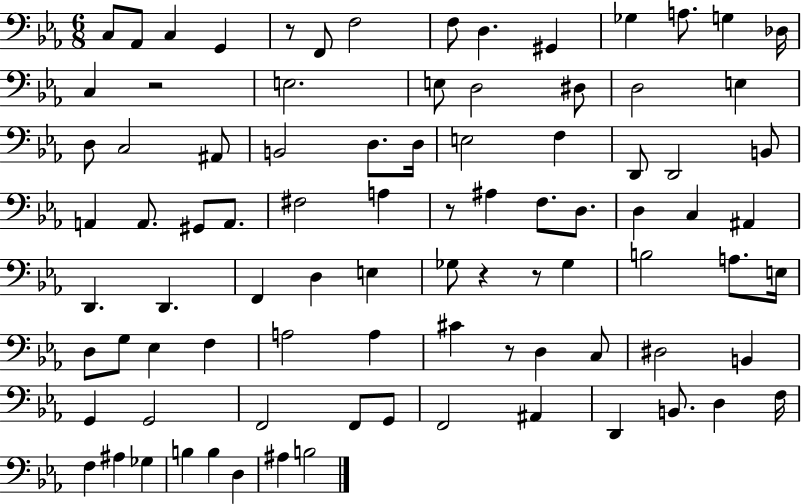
C3/e Ab2/e C3/q G2/q R/e F2/e F3/h F3/e D3/q. G#2/q Gb3/q A3/e. G3/q Db3/s C3/q R/h E3/h. E3/e D3/h D#3/e D3/h E3/q D3/e C3/h A#2/e B2/h D3/e. D3/s E3/h F3/q D2/e D2/h B2/e A2/q A2/e. G#2/e A2/e. F#3/h A3/q R/e A#3/q F3/e. D3/e. D3/q C3/q A#2/q D2/q. D2/q. F2/q D3/q E3/q Gb3/e R/q R/e Gb3/q B3/h A3/e. E3/s D3/e G3/e Eb3/q F3/q A3/h A3/q C#4/q R/e D3/q C3/e D#3/h B2/q G2/q G2/h F2/h F2/e G2/e F2/h A#2/q D2/q B2/e. D3/q F3/s F3/q A#3/q Gb3/q B3/q B3/q D3/q A#3/q B3/h